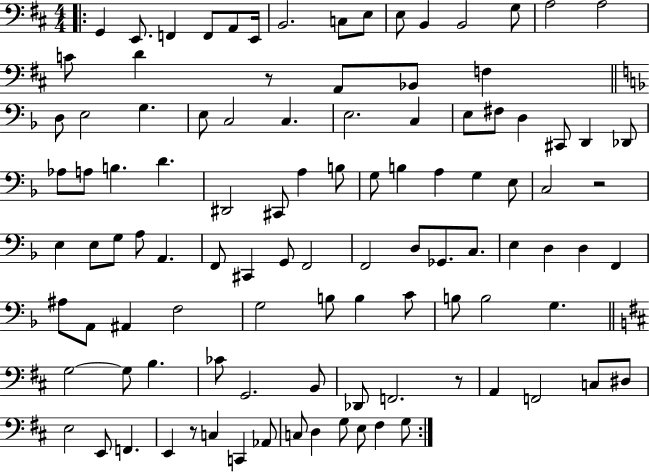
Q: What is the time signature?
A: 4/4